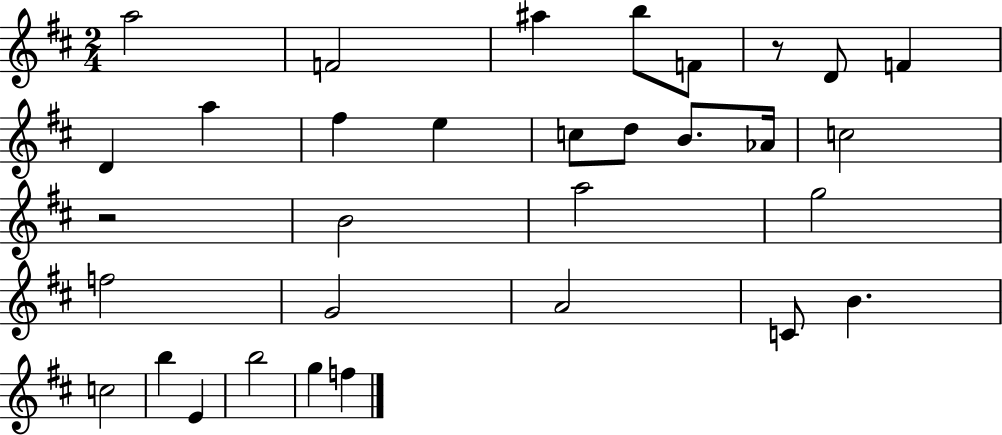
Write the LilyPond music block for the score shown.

{
  \clef treble
  \numericTimeSignature
  \time 2/4
  \key d \major
  a''2 | f'2 | ais''4 b''8 f'8 | r8 d'8 f'4 | \break d'4 a''4 | fis''4 e''4 | c''8 d''8 b'8. aes'16 | c''2 | \break r2 | b'2 | a''2 | g''2 | \break f''2 | g'2 | a'2 | c'8 b'4. | \break c''2 | b''4 e'4 | b''2 | g''4 f''4 | \break \bar "|."
}